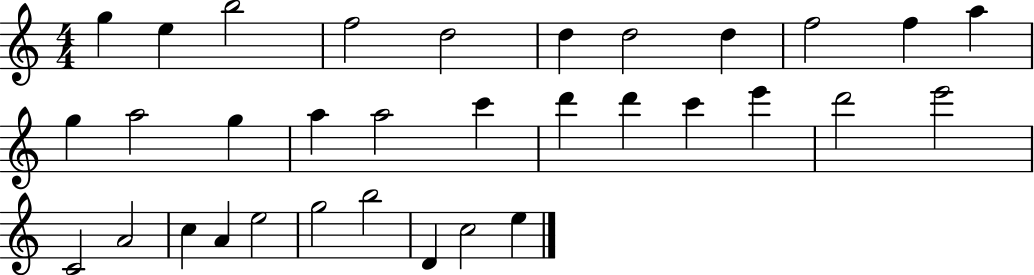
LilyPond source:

{
  \clef treble
  \numericTimeSignature
  \time 4/4
  \key c \major
  g''4 e''4 b''2 | f''2 d''2 | d''4 d''2 d''4 | f''2 f''4 a''4 | \break g''4 a''2 g''4 | a''4 a''2 c'''4 | d'''4 d'''4 c'''4 e'''4 | d'''2 e'''2 | \break c'2 a'2 | c''4 a'4 e''2 | g''2 b''2 | d'4 c''2 e''4 | \break \bar "|."
}